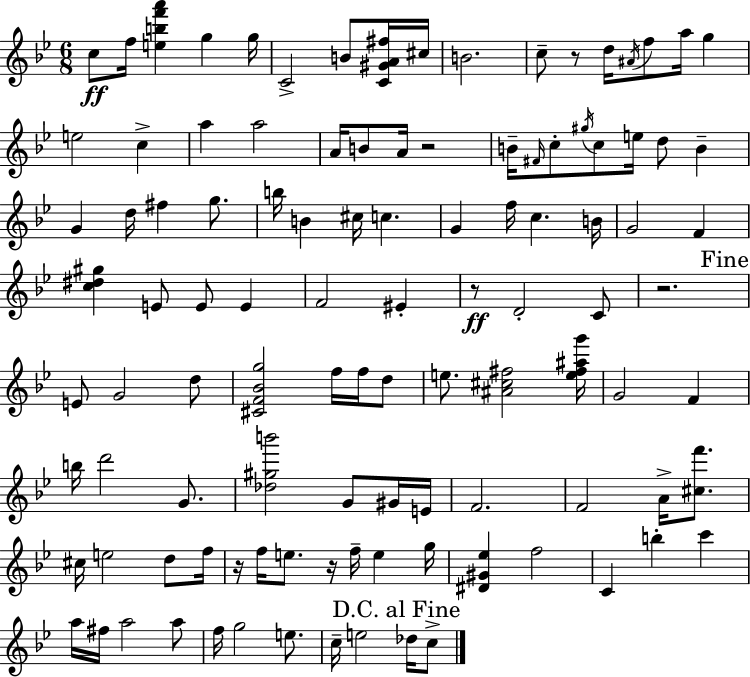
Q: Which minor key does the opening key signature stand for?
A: G minor